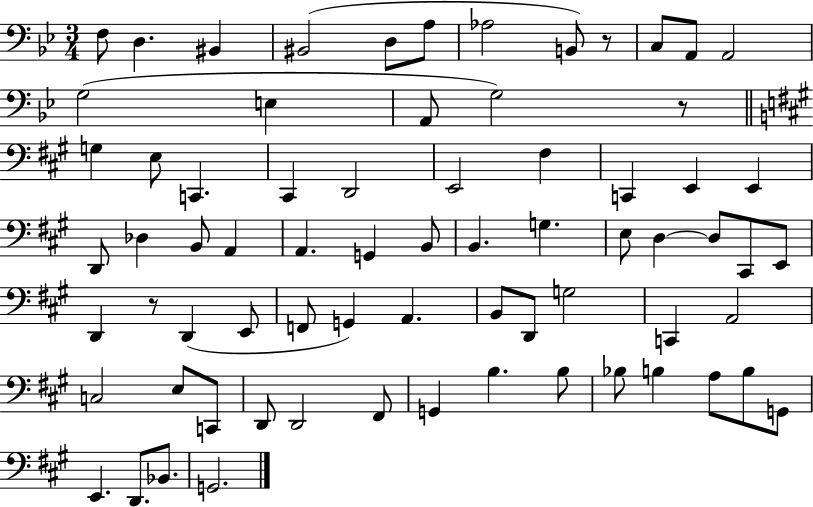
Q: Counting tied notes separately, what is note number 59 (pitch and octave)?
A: B3